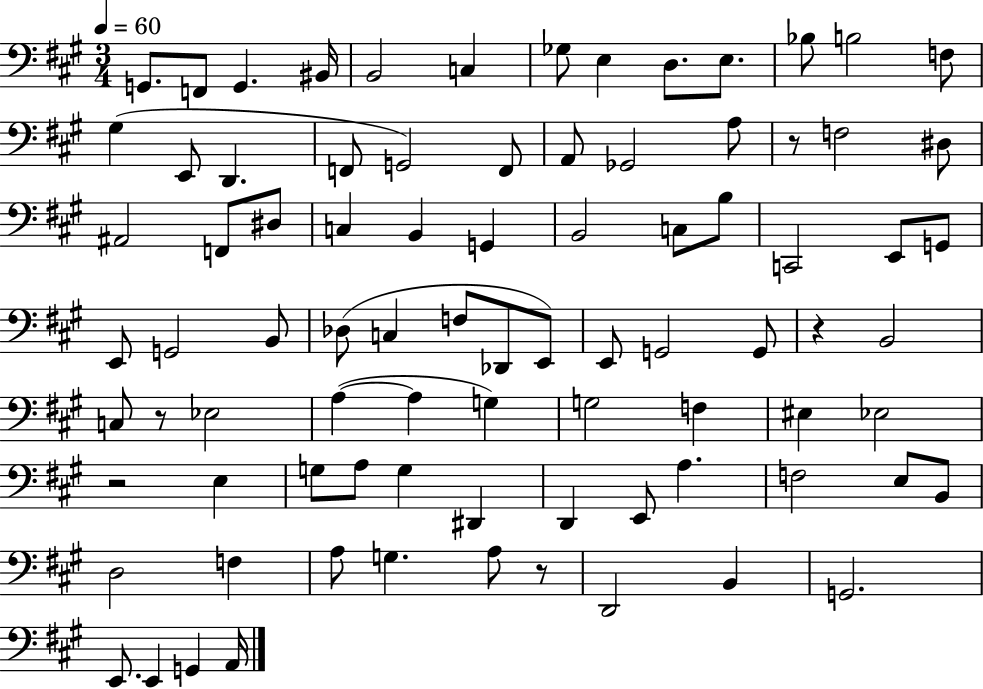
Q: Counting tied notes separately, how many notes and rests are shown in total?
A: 85